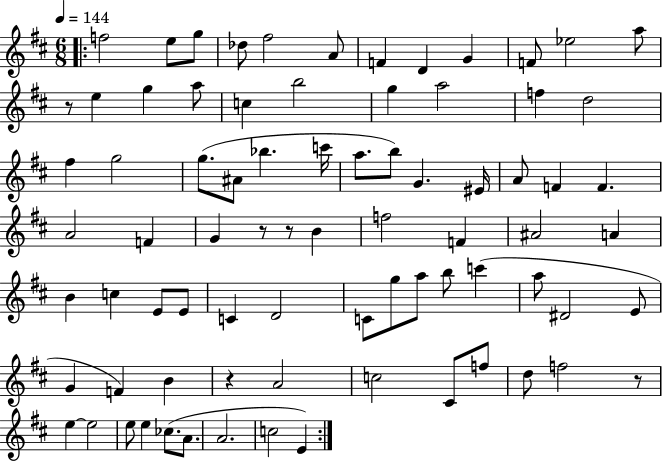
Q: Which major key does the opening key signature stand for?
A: D major